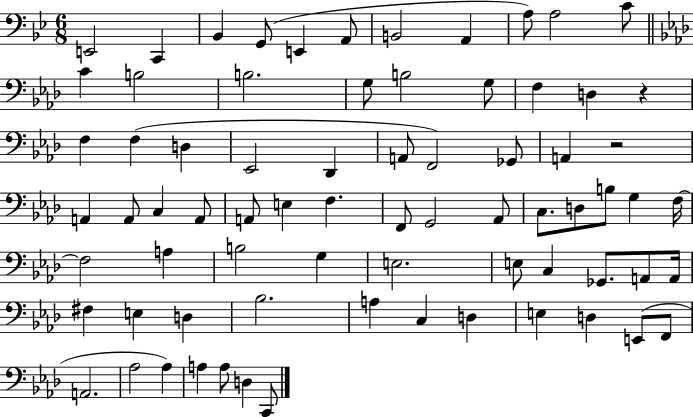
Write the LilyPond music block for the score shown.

{
  \clef bass
  \numericTimeSignature
  \time 6/8
  \key bes \major
  e,2 c,4 | bes,4 g,8( e,4 a,8 | b,2 a,4 | a8) a2 c'8 | \break \bar "||" \break \key aes \major c'4 b2 | b2. | g8 b2 g8 | f4 d4 r4 | \break f4 f4( d4 | ees,2 des,4 | a,8 f,2) ges,8 | a,4 r2 | \break a,4 a,8 c4 a,8 | a,8 e4 f4. | f,8 g,2 aes,8 | c8. d8 b8 g4 f16~ | \break f2 a4 | b2 g4 | e2. | e8 c4 ges,8. a,8 a,16 | \break fis4 e4 d4 | bes2. | a4 c4 d4 | e4 d4 e,8( f,8 | \break a,2. | aes2 aes4) | a4 a8 d4 c,8 | \bar "|."
}